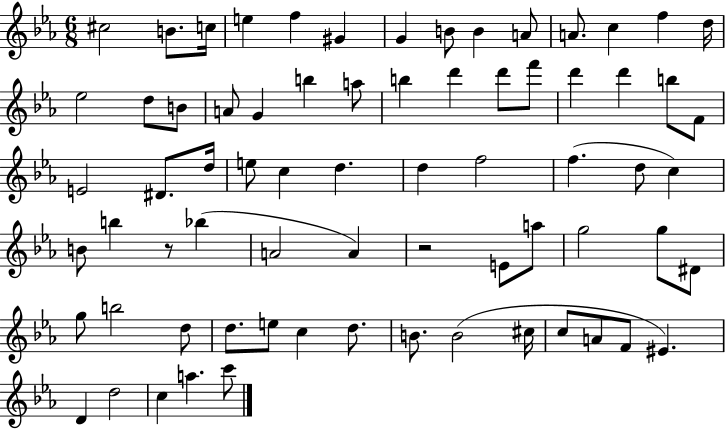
X:1
T:
M:6/8
L:1/8
K:Eb
^c4 =B3/2 =c/2 | =e2 f2 ^G2 | G2 =B =B2 =A | =A3/2 c2 f2 d/2 |
e4 d =B | =A G2 =b2 =a | =b2 d'2 d' f' | d'2 d'2 =b F |
=E4 ^D3/2 =d/2 | =e c2 d3 | d2 f4 | (f3 d c2) |
=B =b2 z (_b2 | =A4 =A2) | z4 =E =a | g4 g ^D |
g =b4 d | d3/2 =e c2 d3/2 | =B3/2 (=B4 ^c/2 | c =A F ^E3) |
D2 d4 | c2 =a3 c' |]